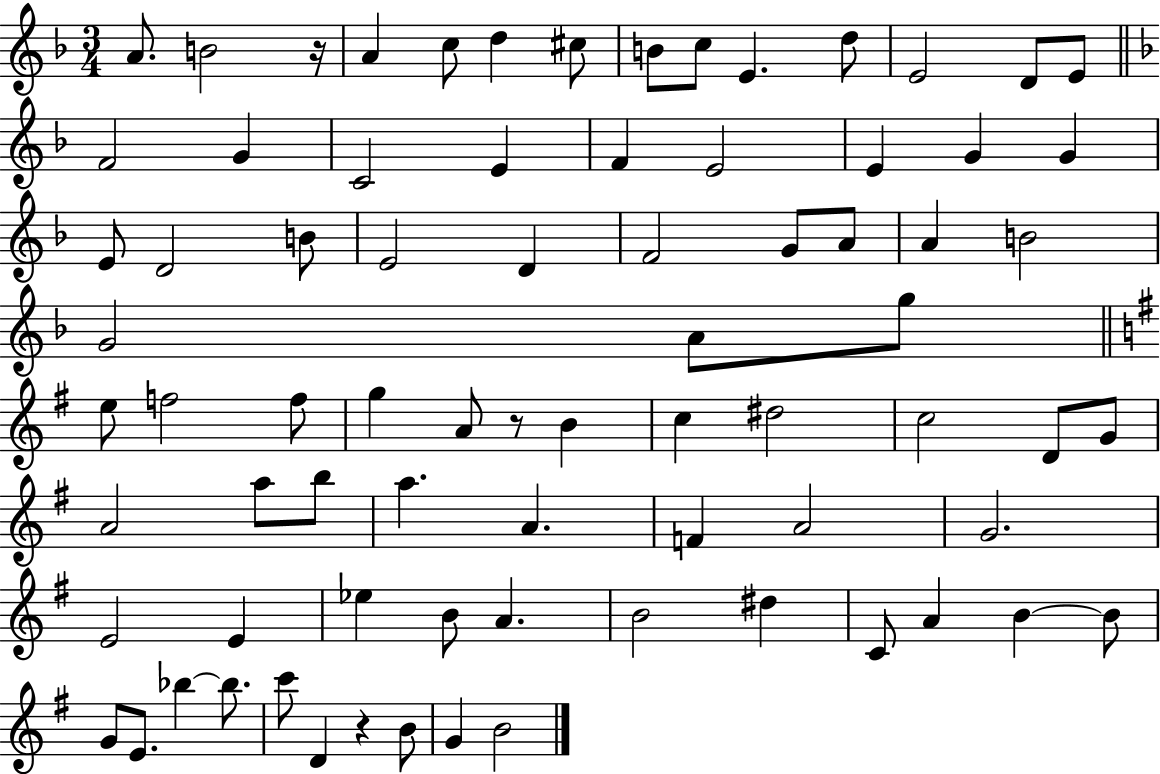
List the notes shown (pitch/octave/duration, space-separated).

A4/e. B4/h R/s A4/q C5/e D5/q C#5/e B4/e C5/e E4/q. D5/e E4/h D4/e E4/e F4/h G4/q C4/h E4/q F4/q E4/h E4/q G4/q G4/q E4/e D4/h B4/e E4/h D4/q F4/h G4/e A4/e A4/q B4/h G4/h A4/e G5/e E5/e F5/h F5/e G5/q A4/e R/e B4/q C5/q D#5/h C5/h D4/e G4/e A4/h A5/e B5/e A5/q. A4/q. F4/q A4/h G4/h. E4/h E4/q Eb5/q B4/e A4/q. B4/h D#5/q C4/e A4/q B4/q B4/e G4/e E4/e. Bb5/q Bb5/e. C6/e D4/q R/q B4/e G4/q B4/h